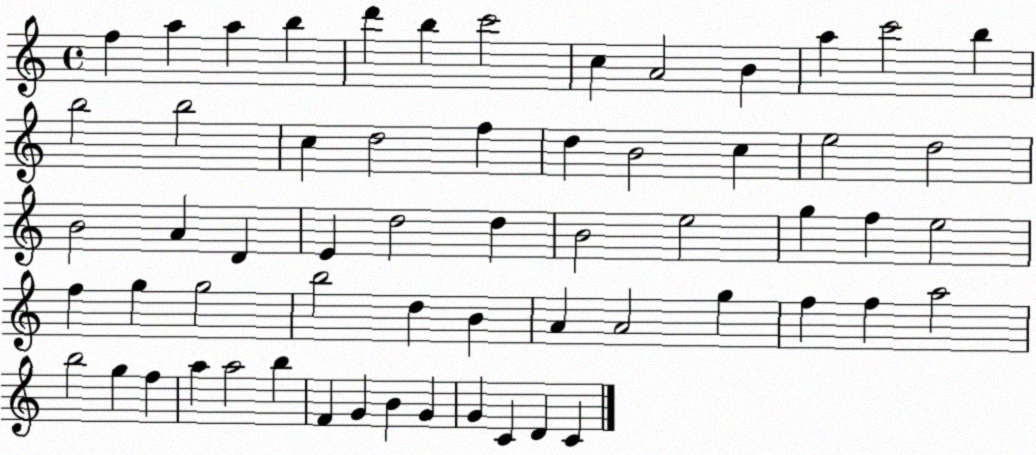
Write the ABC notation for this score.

X:1
T:
M:C
L:1/8
K:C
f2 a2 a2 b2 | d'2 b2 c'4 | c2 A4 B2 | a2 c'4 b2 |
b4 b4 | c2 d4 f2 | d2 B4 c2 | e4 d4 |
B4 A2 D2 | E2 d4 d2 | B4 e4 | g2 f2 e4 |
f2 g2 g4 | b4 d2 B2 | A2 A4 g2 | f2 f2 a4 |
b4 g2 f2 | a2 a4 b2 | F2 G2 B2 G2 | G2 C2 D2 C2 |]